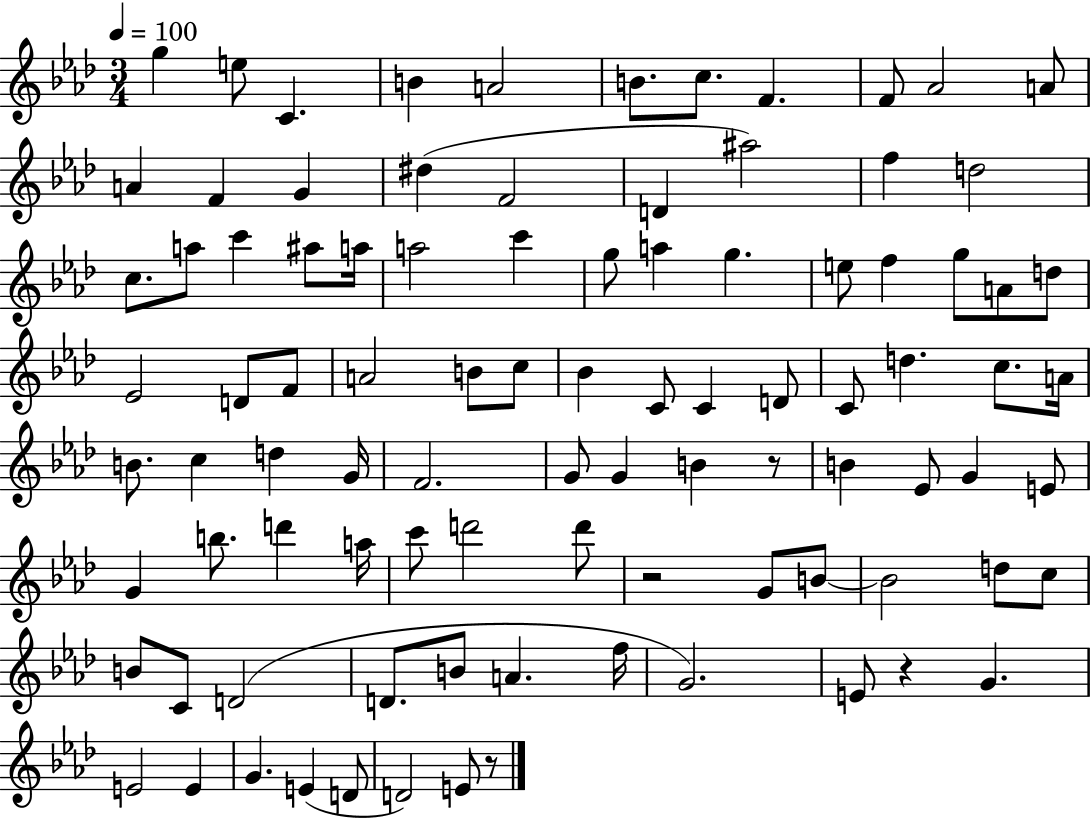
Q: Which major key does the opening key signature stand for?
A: Ab major